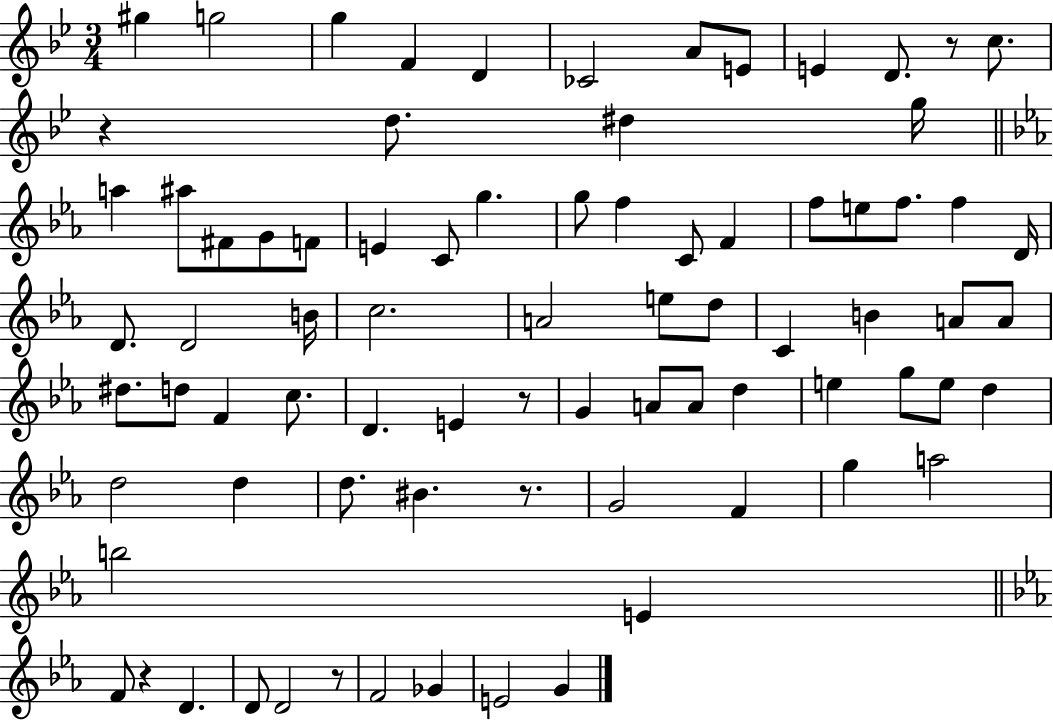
G#5/q G5/h G5/q F4/q D4/q Cb4/h A4/e E4/e E4/q D4/e. R/e C5/e. R/q D5/e. D#5/q G5/s A5/q A#5/e F#4/e G4/e F4/e E4/q C4/e G5/q. G5/e F5/q C4/e F4/q F5/e E5/e F5/e. F5/q D4/s D4/e. D4/h B4/s C5/h. A4/h E5/e D5/e C4/q B4/q A4/e A4/e D#5/e. D5/e F4/q C5/e. D4/q. E4/q R/e G4/q A4/e A4/e D5/q E5/q G5/e E5/e D5/q D5/h D5/q D5/e. B#4/q. R/e. G4/h F4/q G5/q A5/h B5/h E4/q F4/e R/q D4/q. D4/e D4/h R/e F4/h Gb4/q E4/h G4/q